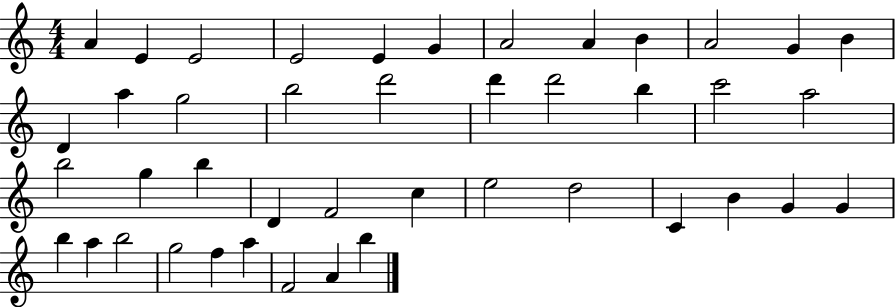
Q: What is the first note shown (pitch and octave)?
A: A4